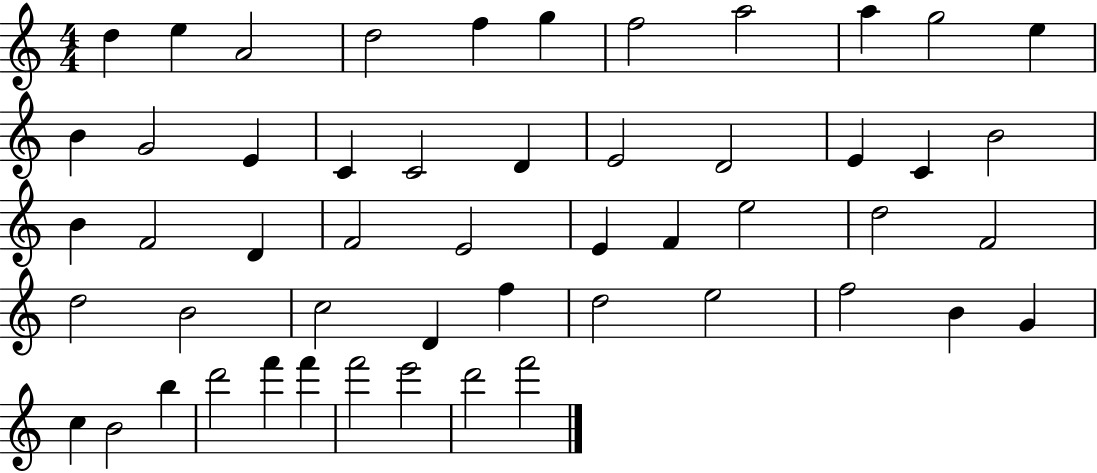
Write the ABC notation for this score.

X:1
T:
M:4/4
L:1/8
K:C
d2 e2 A4 | d4 f2 g2 | f4 a4 | a2 g4 e2 |
B2 G4 E2 | C2 C4 D2 | E4 D4 | E2 C2 B4 |
B2 F4 D2 | F4 E4 | E2 F2 e4 | d4 F4 |
d4 B4 | c4 D2 f2 | d4 e4 | f4 B2 G2 |
c2 B4 b2 | d'4 f'2 f'2 | f'4 e'4 | d'4 f'4 |]